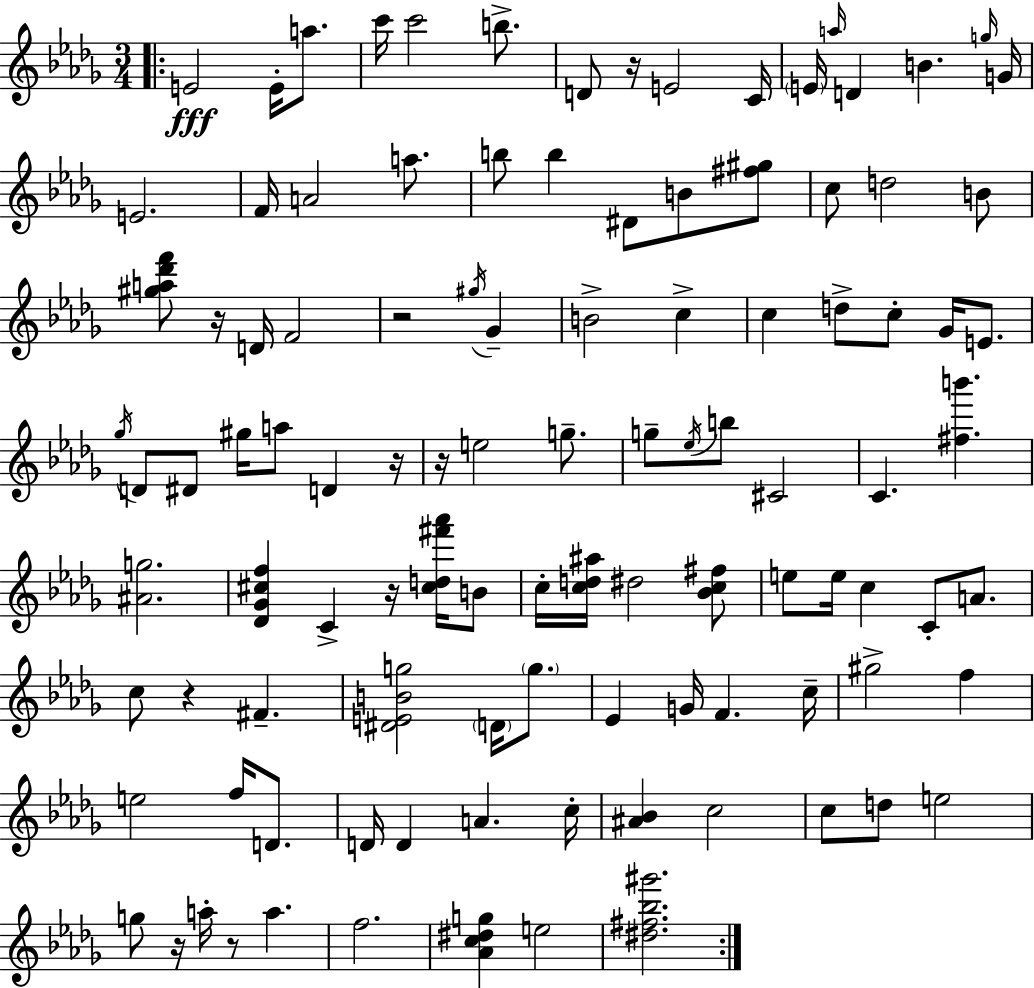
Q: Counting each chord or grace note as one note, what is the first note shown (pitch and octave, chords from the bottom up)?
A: E4